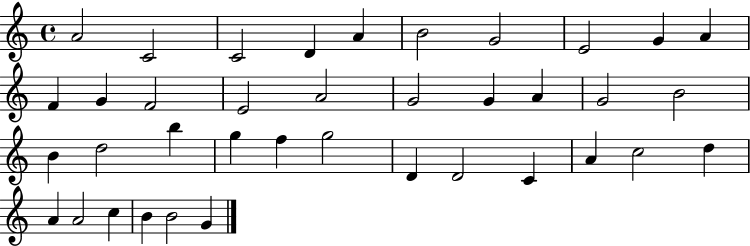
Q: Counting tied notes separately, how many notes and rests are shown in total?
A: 38